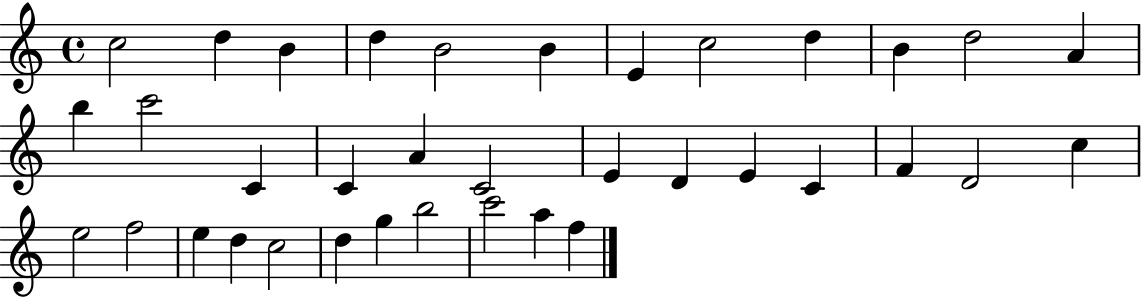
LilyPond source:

{
  \clef treble
  \time 4/4
  \defaultTimeSignature
  \key c \major
  c''2 d''4 b'4 | d''4 b'2 b'4 | e'4 c''2 d''4 | b'4 d''2 a'4 | \break b''4 c'''2 c'4 | c'4 a'4 c'2 | e'4 d'4 e'4 c'4 | f'4 d'2 c''4 | \break e''2 f''2 | e''4 d''4 c''2 | d''4 g''4 b''2 | c'''2 a''4 f''4 | \break \bar "|."
}